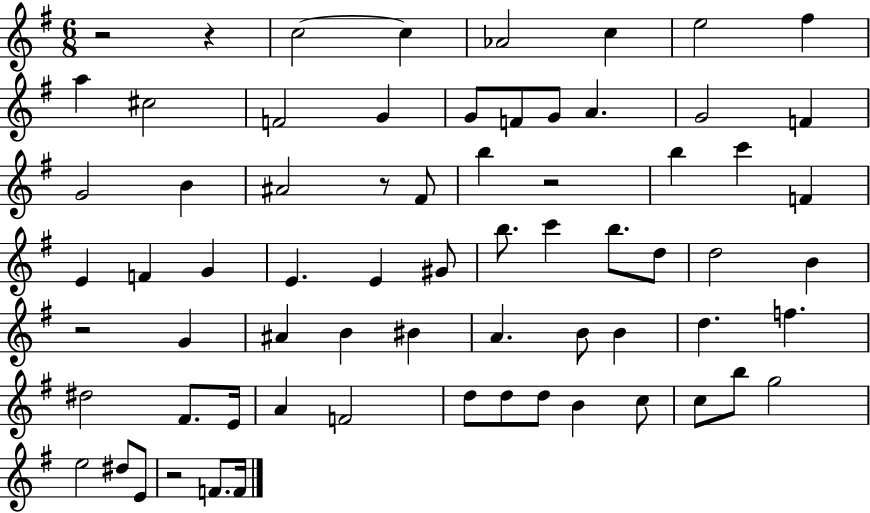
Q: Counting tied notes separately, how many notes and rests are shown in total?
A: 69